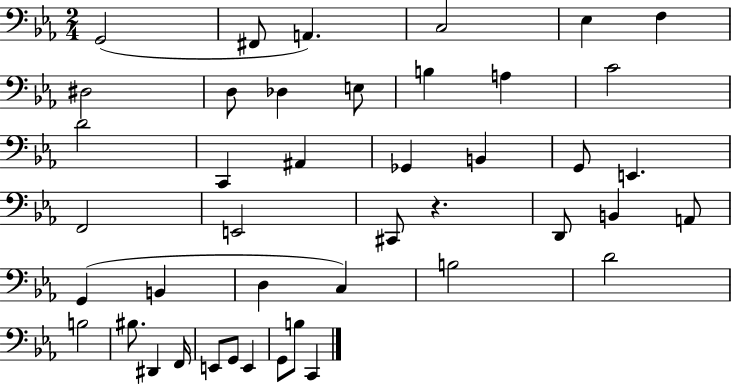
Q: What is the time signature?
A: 2/4